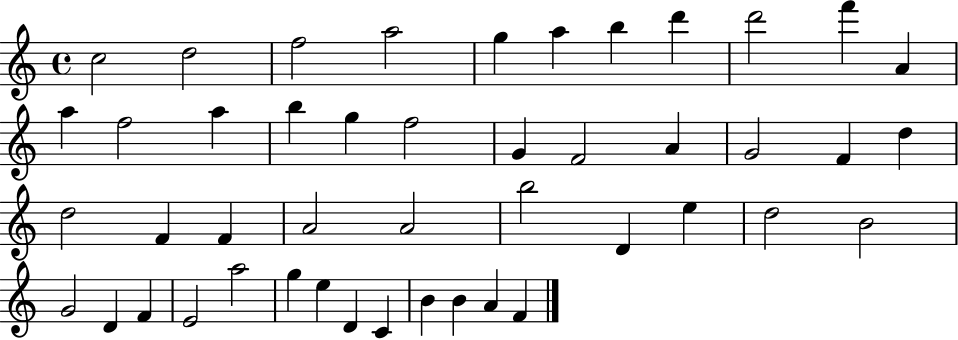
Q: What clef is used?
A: treble